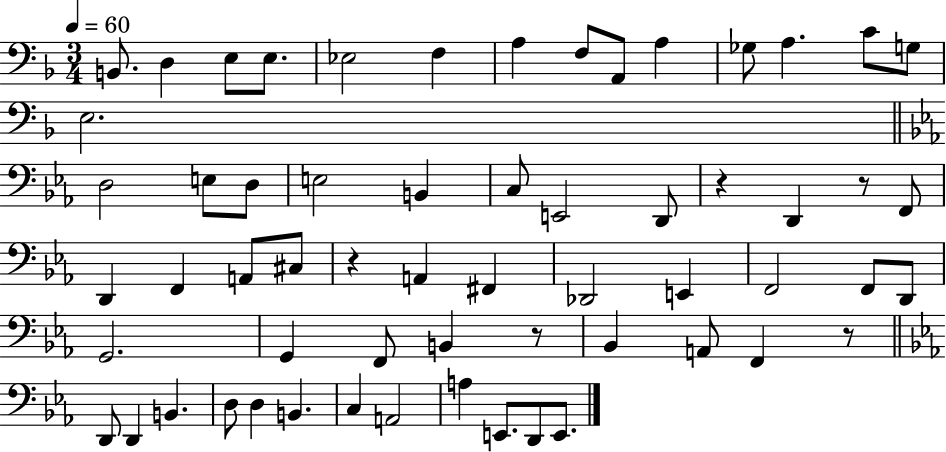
B2/e. D3/q E3/e E3/e. Eb3/h F3/q A3/q F3/e A2/e A3/q Gb3/e A3/q. C4/e G3/e E3/h. D3/h E3/e D3/e E3/h B2/q C3/e E2/h D2/e R/q D2/q R/e F2/e D2/q F2/q A2/e C#3/e R/q A2/q F#2/q Db2/h E2/q F2/h F2/e D2/e G2/h. G2/q F2/e B2/q R/e Bb2/q A2/e F2/q R/e D2/e D2/q B2/q. D3/e D3/q B2/q. C3/q A2/h A3/q E2/e. D2/e E2/e.